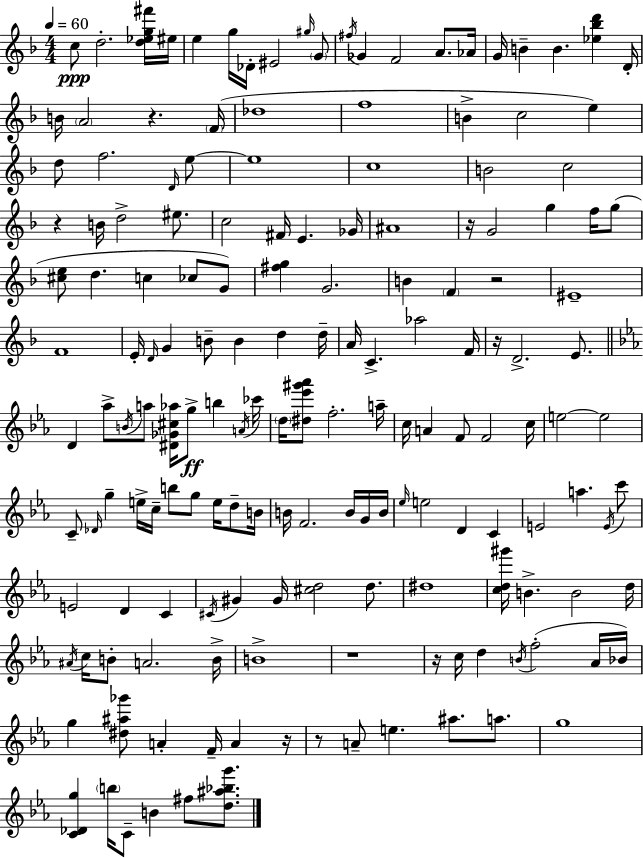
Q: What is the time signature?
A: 4/4